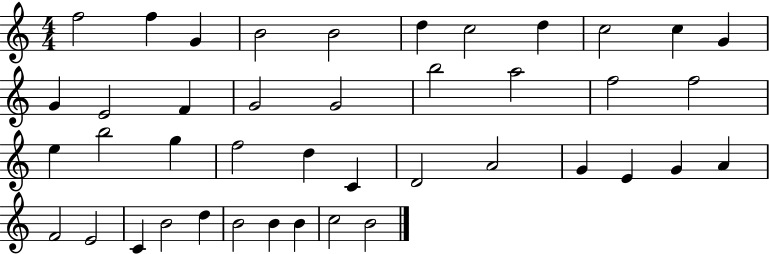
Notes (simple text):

F5/h F5/q G4/q B4/h B4/h D5/q C5/h D5/q C5/h C5/q G4/q G4/q E4/h F4/q G4/h G4/h B5/h A5/h F5/h F5/h E5/q B5/h G5/q F5/h D5/q C4/q D4/h A4/h G4/q E4/q G4/q A4/q F4/h E4/h C4/q B4/h D5/q B4/h B4/q B4/q C5/h B4/h